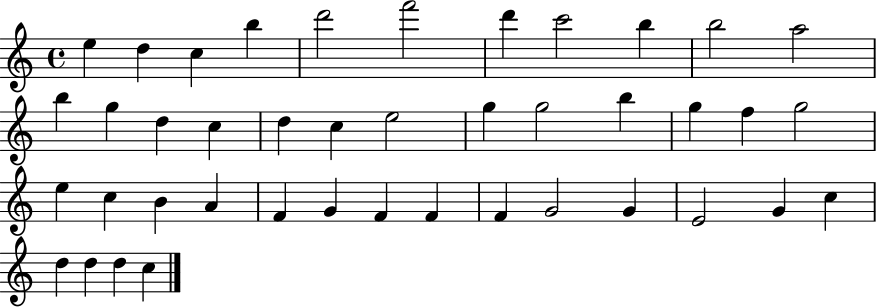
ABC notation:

X:1
T:
M:C
L:1/8
K:C
e2 d2 c2 b2 | d'4 f'4 | d'2 c'4 b2 | b4 a4 |
b2 g2 d2 c2 | d2 c2 e4 | g2 g4 b2 | g2 f2 g4 |
e2 c2 B2 A2 | F2 G2 F2 F2 | F2 G4 G2 | E4 G2 c2 |
d2 d2 d2 c2 |]